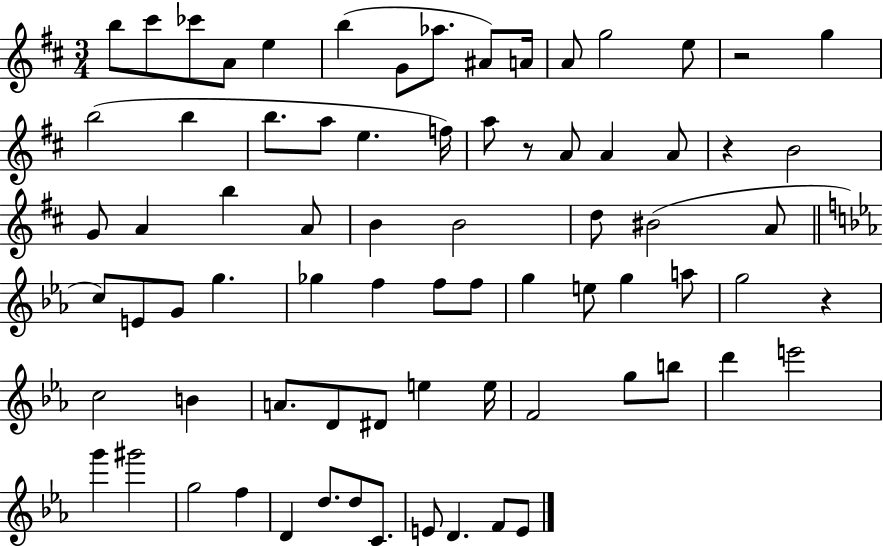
X:1
T:
M:3/4
L:1/8
K:D
b c' _c' A e2 | (b2 G _a3/2 ^A) =A/2 | A g4 e | z4 g2 |
(b4 b2 | b3/2 a e3 =f/2) | a z A A2 A | z2 B4 |
G A2 b2 A | B2 B4 | d (^B4 A ||
K:Cm
c) =E G g3 | _g2 f2 f f | g2 =e g2 =a | g4 z2 |
c4 =B2 | =A3/2 D ^D =e2 =e/2 | F4 g =b | d'2 =e'4 |
g'2 ^g'4 | g4 f2 | D2 d3/2 d C3/2 | =E D3 F =E |]